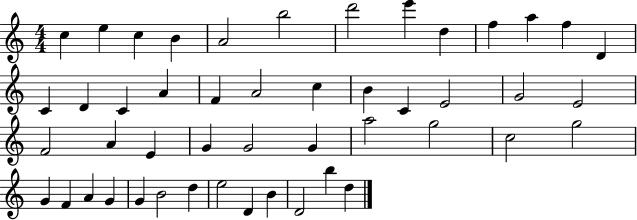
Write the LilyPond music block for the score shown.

{
  \clef treble
  \numericTimeSignature
  \time 4/4
  \key c \major
  c''4 e''4 c''4 b'4 | a'2 b''2 | d'''2 e'''4 d''4 | f''4 a''4 f''4 d'4 | \break c'4 d'4 c'4 a'4 | f'4 a'2 c''4 | b'4 c'4 e'2 | g'2 e'2 | \break f'2 a'4 e'4 | g'4 g'2 g'4 | a''2 g''2 | c''2 g''2 | \break g'4 f'4 a'4 g'4 | g'4 b'2 d''4 | e''2 d'4 b'4 | d'2 b''4 d''4 | \break \bar "|."
}